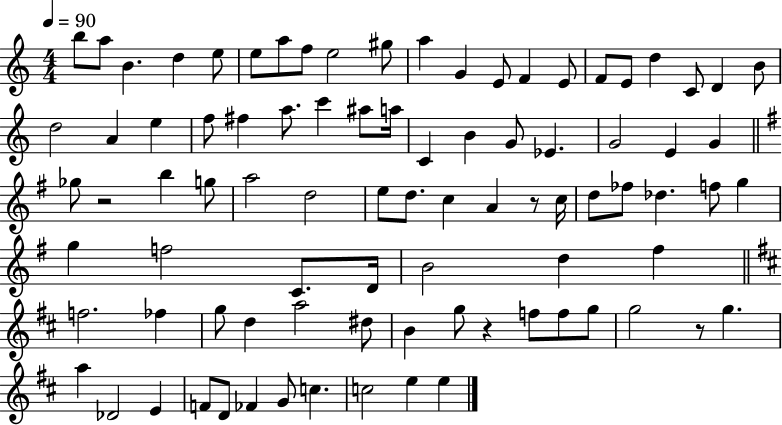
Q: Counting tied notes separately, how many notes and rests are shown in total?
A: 87